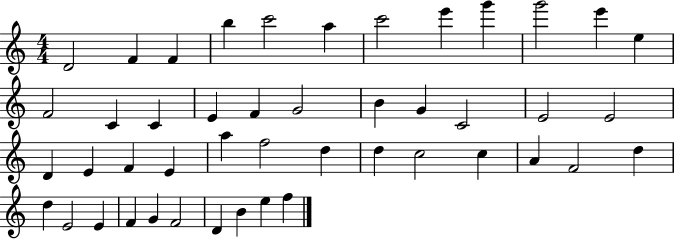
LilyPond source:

{
  \clef treble
  \numericTimeSignature
  \time 4/4
  \key c \major
  d'2 f'4 f'4 | b''4 c'''2 a''4 | c'''2 e'''4 g'''4 | g'''2 e'''4 e''4 | \break f'2 c'4 c'4 | e'4 f'4 g'2 | b'4 g'4 c'2 | e'2 e'2 | \break d'4 e'4 f'4 e'4 | a''4 f''2 d''4 | d''4 c''2 c''4 | a'4 f'2 d''4 | \break d''4 e'2 e'4 | f'4 g'4 f'2 | d'4 b'4 e''4 f''4 | \bar "|."
}